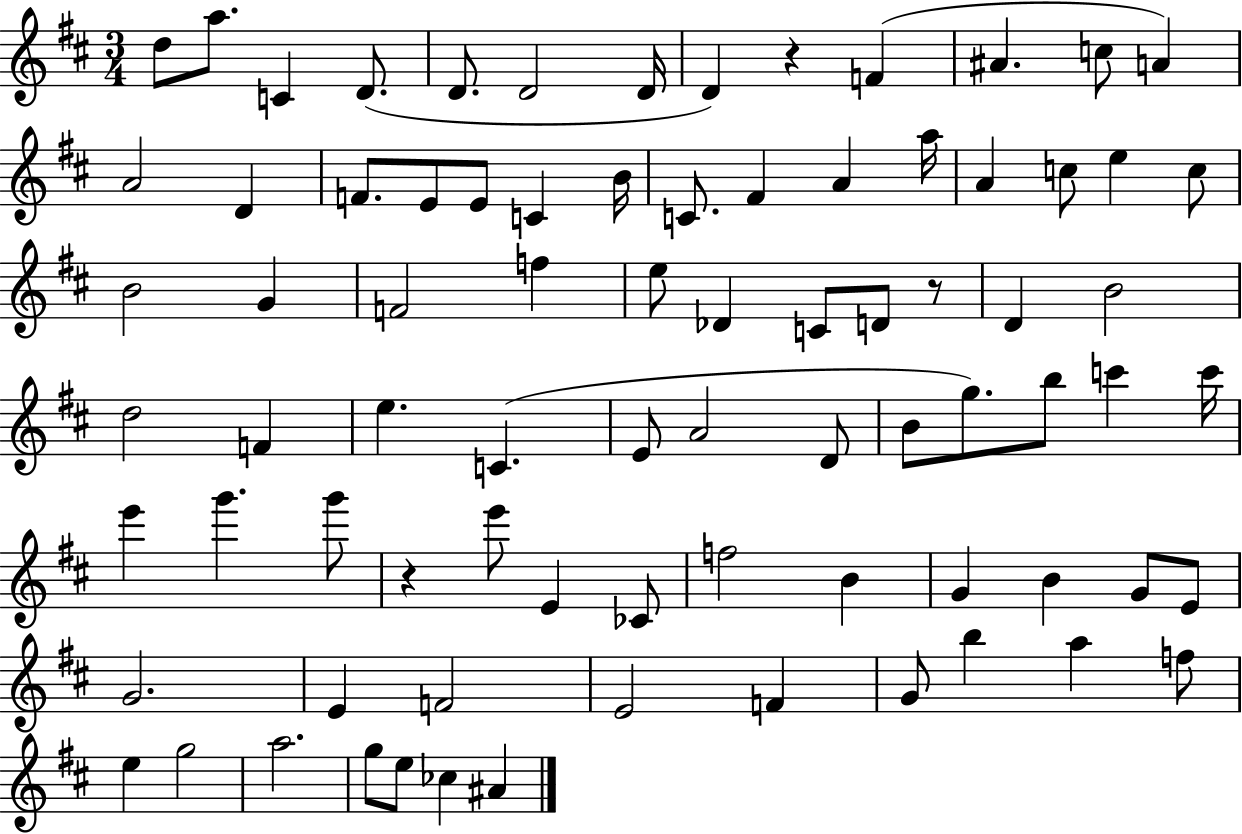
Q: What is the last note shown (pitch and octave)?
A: A#4